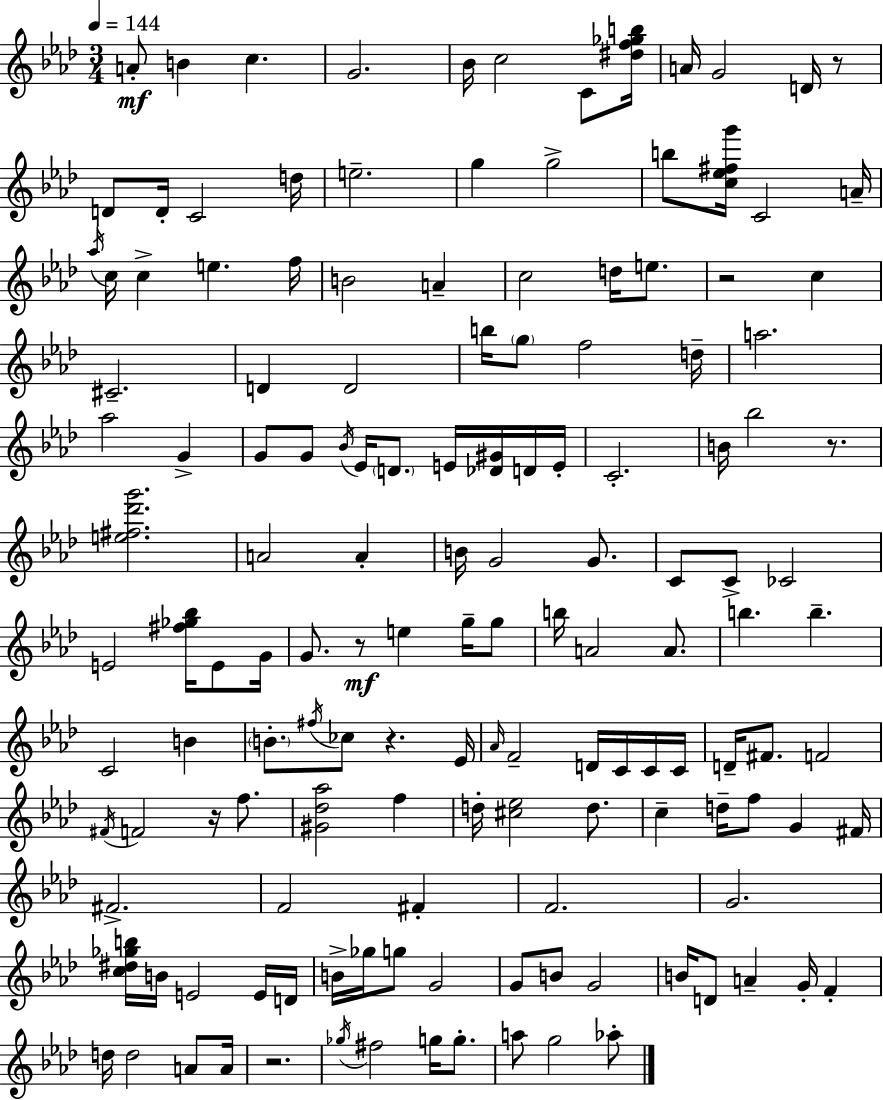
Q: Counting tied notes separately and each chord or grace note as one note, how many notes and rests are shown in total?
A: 145